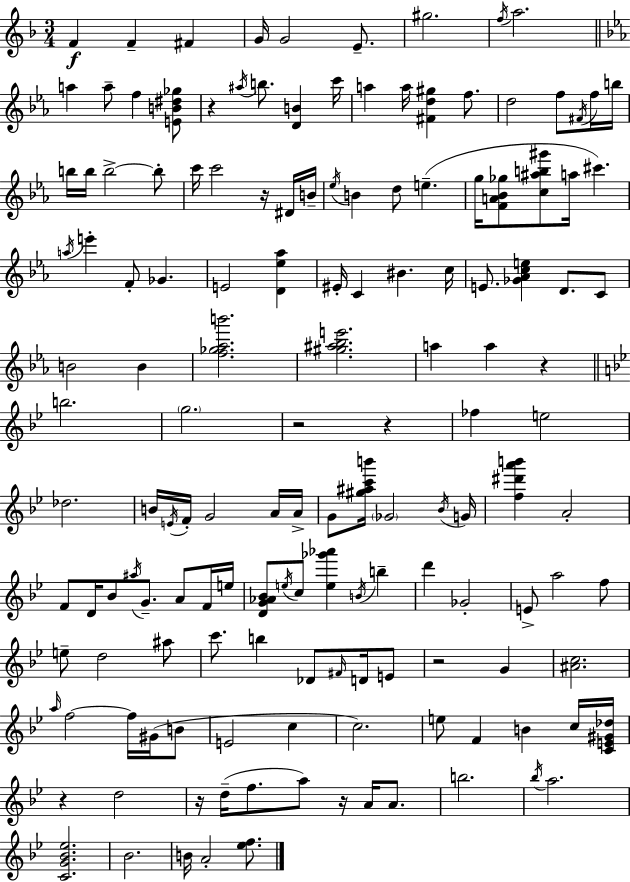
F4/q F4/q F#4/q G4/s G4/h E4/e. G#5/h. {F5/s} A5/h. A5/q A5/e F5/q [E4,B4,D#5,Gb5]/e R/q {A#5/s} B5/e. [D4,B4]/q C6/s A5/q A5/s [F#4,D5,G#5]/q F5/e. D5/h F5/e {F#4/s} F5/s B5/s B5/s B5/s B5/h B5/e C6/s C6/h R/s D#4/s B4/s {Eb5/s} B4/q D5/e E5/q. G5/s [F4,A4,Bb4,Gb5]/e [C5,A#5,B5,G#6]/e A5/s C#6/q. {A5/s} E6/q F4/e Gb4/q. E4/h [D4,Eb5,Ab5]/q E#4/s C4/q B#4/q. C5/s E4/e. [Gb4,Ab4,C5,E5]/q D4/e. C4/e B4/h B4/q [F5,Gb5,Ab5,B6]/h. [G#5,A#5,Bb5,E6]/h. A5/q A5/q R/q B5/h. G5/h. R/h R/q Fb5/q E5/h Db5/h. B4/s {E4/s} F4/s G4/h A4/s A4/s G4/e [G#5,A#5,C6,B6]/s Gb4/h {Bb4/s} G4/s [F5,D#6,A6,B6]/q A4/h F4/e D4/s Bb4/e {A#5/s} G4/e. A4/e F4/s E5/s [D4,G4,Ab4,Bb4]/e {E5/s} C5/e [E5,Gb6,Ab6]/q {B4/s} B5/q D6/q Gb4/h E4/e A5/h F5/e E5/e D5/h A#5/e C6/e. B5/q Db4/e {F#4/s} D4/s E4/e R/h G4/q [A#4,C5]/h. {A5/s} F5/h F5/s G#4/s B4/e E4/h C5/q C5/h. E5/e F4/q B4/q C5/s [C4,E4,G#4,Db5]/s R/q D5/h R/s D5/s F5/e. A5/e R/s A4/s A4/e. B5/h. {Bb5/s} A5/h. [C4,G4,Bb4,Eb5]/h. Bb4/h. B4/s A4/h [Eb5,F5]/e.